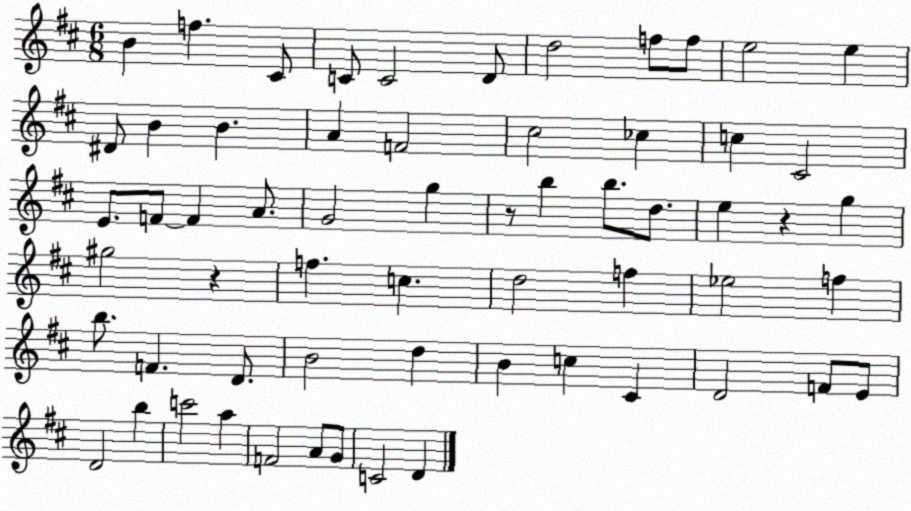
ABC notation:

X:1
T:
M:6/8
L:1/8
K:D
B2 =f3 C | =C =C4 D | d4 =f =f | e4 e2 |
^D B2 B3 | A2 =F4 | c4 _c2 | =c2 ^C4 |
E3/2 =F- =F2 A3/2 | G4 g2 | z b2 b3/2 d3/2 | e2 z2 g2 |
^g4 z2 | =f3 =c3 | d4 =f2 | _e4 =f2 |
b3/2 =F3 D3/2 | B4 d2 | B2 =c2 ^C2 | D4 =F E |
D4 b2 | =c'4 a2 | =F4 A G | =C4 D2 |]